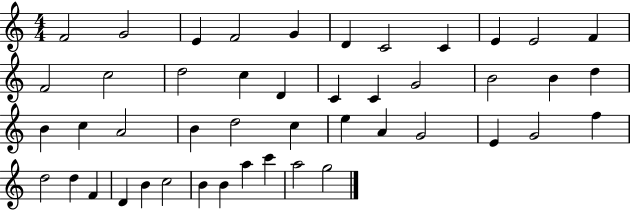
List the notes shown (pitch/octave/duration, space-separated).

F4/h G4/h E4/q F4/h G4/q D4/q C4/h C4/q E4/q E4/h F4/q F4/h C5/h D5/h C5/q D4/q C4/q C4/q G4/h B4/h B4/q D5/q B4/q C5/q A4/h B4/q D5/h C5/q E5/q A4/q G4/h E4/q G4/h F5/q D5/h D5/q F4/q D4/q B4/q C5/h B4/q B4/q A5/q C6/q A5/h G5/h